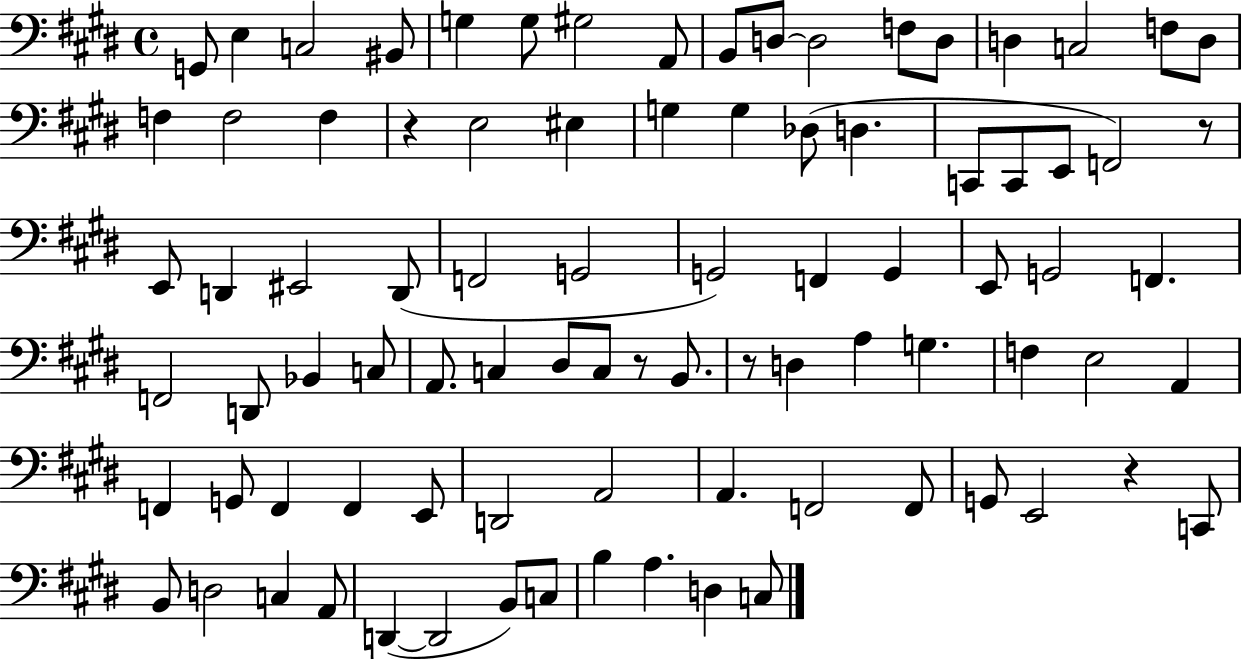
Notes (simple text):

G2/e E3/q C3/h B#2/e G3/q G3/e G#3/h A2/e B2/e D3/e D3/h F3/e D3/e D3/q C3/h F3/e D3/e F3/q F3/h F3/q R/q E3/h E#3/q G3/q G3/q Db3/e D3/q. C2/e C2/e E2/e F2/h R/e E2/e D2/q E#2/h D2/e F2/h G2/h G2/h F2/q G2/q E2/e G2/h F2/q. F2/h D2/e Bb2/q C3/e A2/e. C3/q D#3/e C3/e R/e B2/e. R/e D3/q A3/q G3/q. F3/q E3/h A2/q F2/q G2/e F2/q F2/q E2/e D2/h A2/h A2/q. F2/h F2/e G2/e E2/h R/q C2/e B2/e D3/h C3/q A2/e D2/q D2/h B2/e C3/e B3/q A3/q. D3/q C3/e